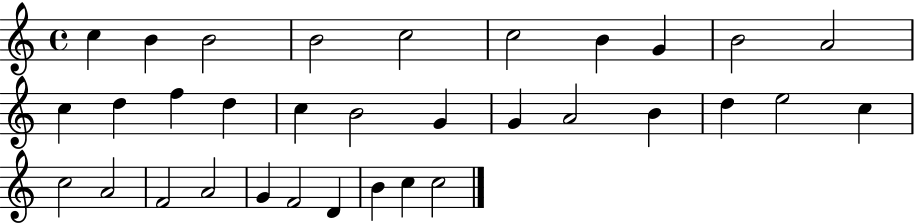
{
  \clef treble
  \time 4/4
  \defaultTimeSignature
  \key c \major
  c''4 b'4 b'2 | b'2 c''2 | c''2 b'4 g'4 | b'2 a'2 | \break c''4 d''4 f''4 d''4 | c''4 b'2 g'4 | g'4 a'2 b'4 | d''4 e''2 c''4 | \break c''2 a'2 | f'2 a'2 | g'4 f'2 d'4 | b'4 c''4 c''2 | \break \bar "|."
}